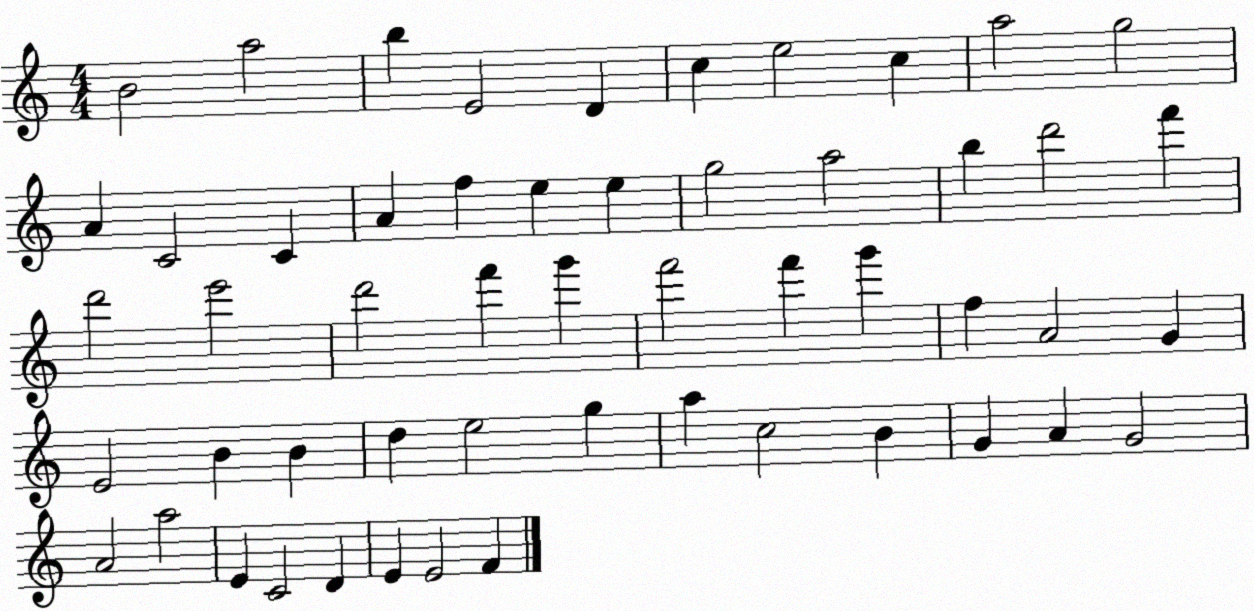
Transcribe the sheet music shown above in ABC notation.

X:1
T:
M:4/4
L:1/8
K:C
B4 a4 | b2 E4 D2 | c2 e4 c2 | a4 g4 |
A2 C4 C2 | A2 f2 e2 e2 | g4 a4 | b2 d'4 f'2 |
d'4 e'4 | d'4 f'2 g'2 | f'4 f'2 g'2 | f2 A4 G2 |
E4 B2 B2 | d2 e4 g2 | a2 c4 B2 | G2 A2 G4 |
A4 a4 | E2 C4 D2 | E2 E4 F2 |]